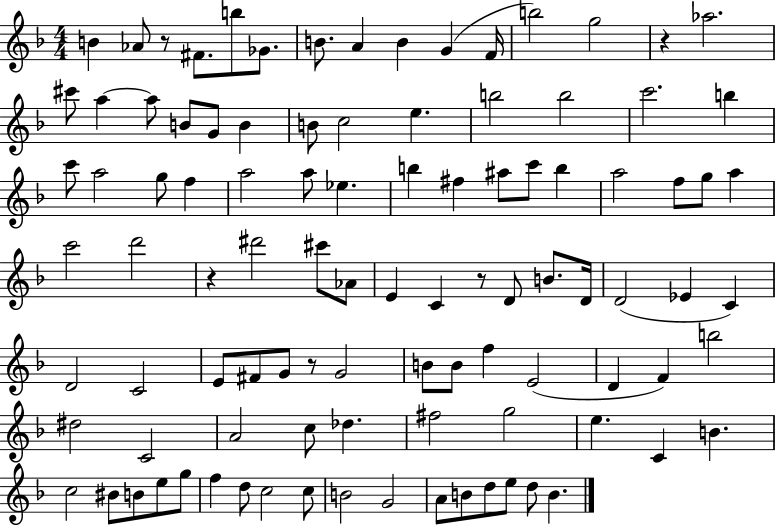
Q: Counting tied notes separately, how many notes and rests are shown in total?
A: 100